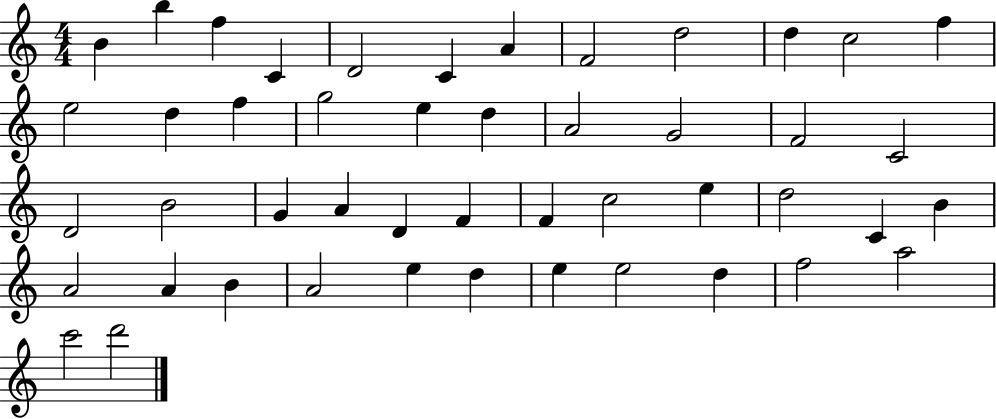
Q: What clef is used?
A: treble